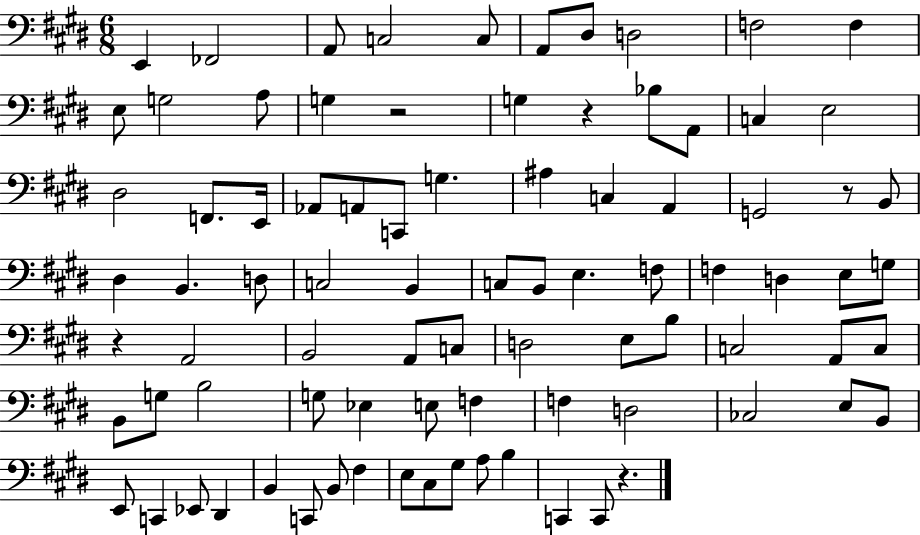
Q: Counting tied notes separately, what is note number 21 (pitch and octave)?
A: F2